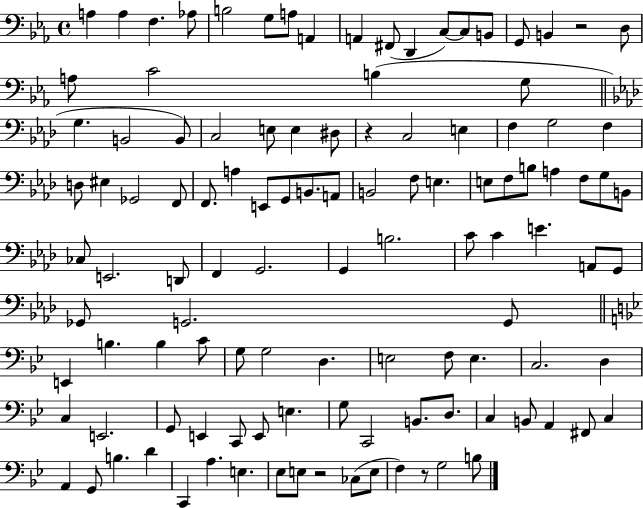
A3/q A3/q F3/q. Ab3/e B3/h G3/e A3/e A2/q A2/q F#2/e D2/q C3/e C3/e B2/e G2/e B2/q R/h D3/e A3/e C4/h B3/q G3/e G3/q. B2/h B2/e C3/h E3/e E3/q D#3/e R/q C3/h E3/q F3/q G3/h F3/q D3/e E#3/q Gb2/h F2/e F2/e. A3/q E2/e G2/e B2/e. A2/e B2/h F3/e E3/q. E3/e F3/e B3/e A3/q F3/e G3/e B2/e Cb3/e E2/h. D2/e F2/q G2/h. G2/q B3/h. C4/e C4/q E4/q. A2/e G2/e Gb2/e G2/h. G2/e E2/q B3/q. B3/q C4/e G3/e G3/h D3/q. E3/h F3/e E3/q. C3/h. D3/q C3/q E2/h. G2/e E2/q C2/e E2/e E3/q. G3/e C2/h B2/e. D3/e. C3/q B2/e A2/q F#2/e C3/q A2/q G2/e B3/q. D4/q C2/q A3/q. E3/q. Eb3/e E3/e R/h Cb3/e E3/e F3/q R/e G3/h B3/e